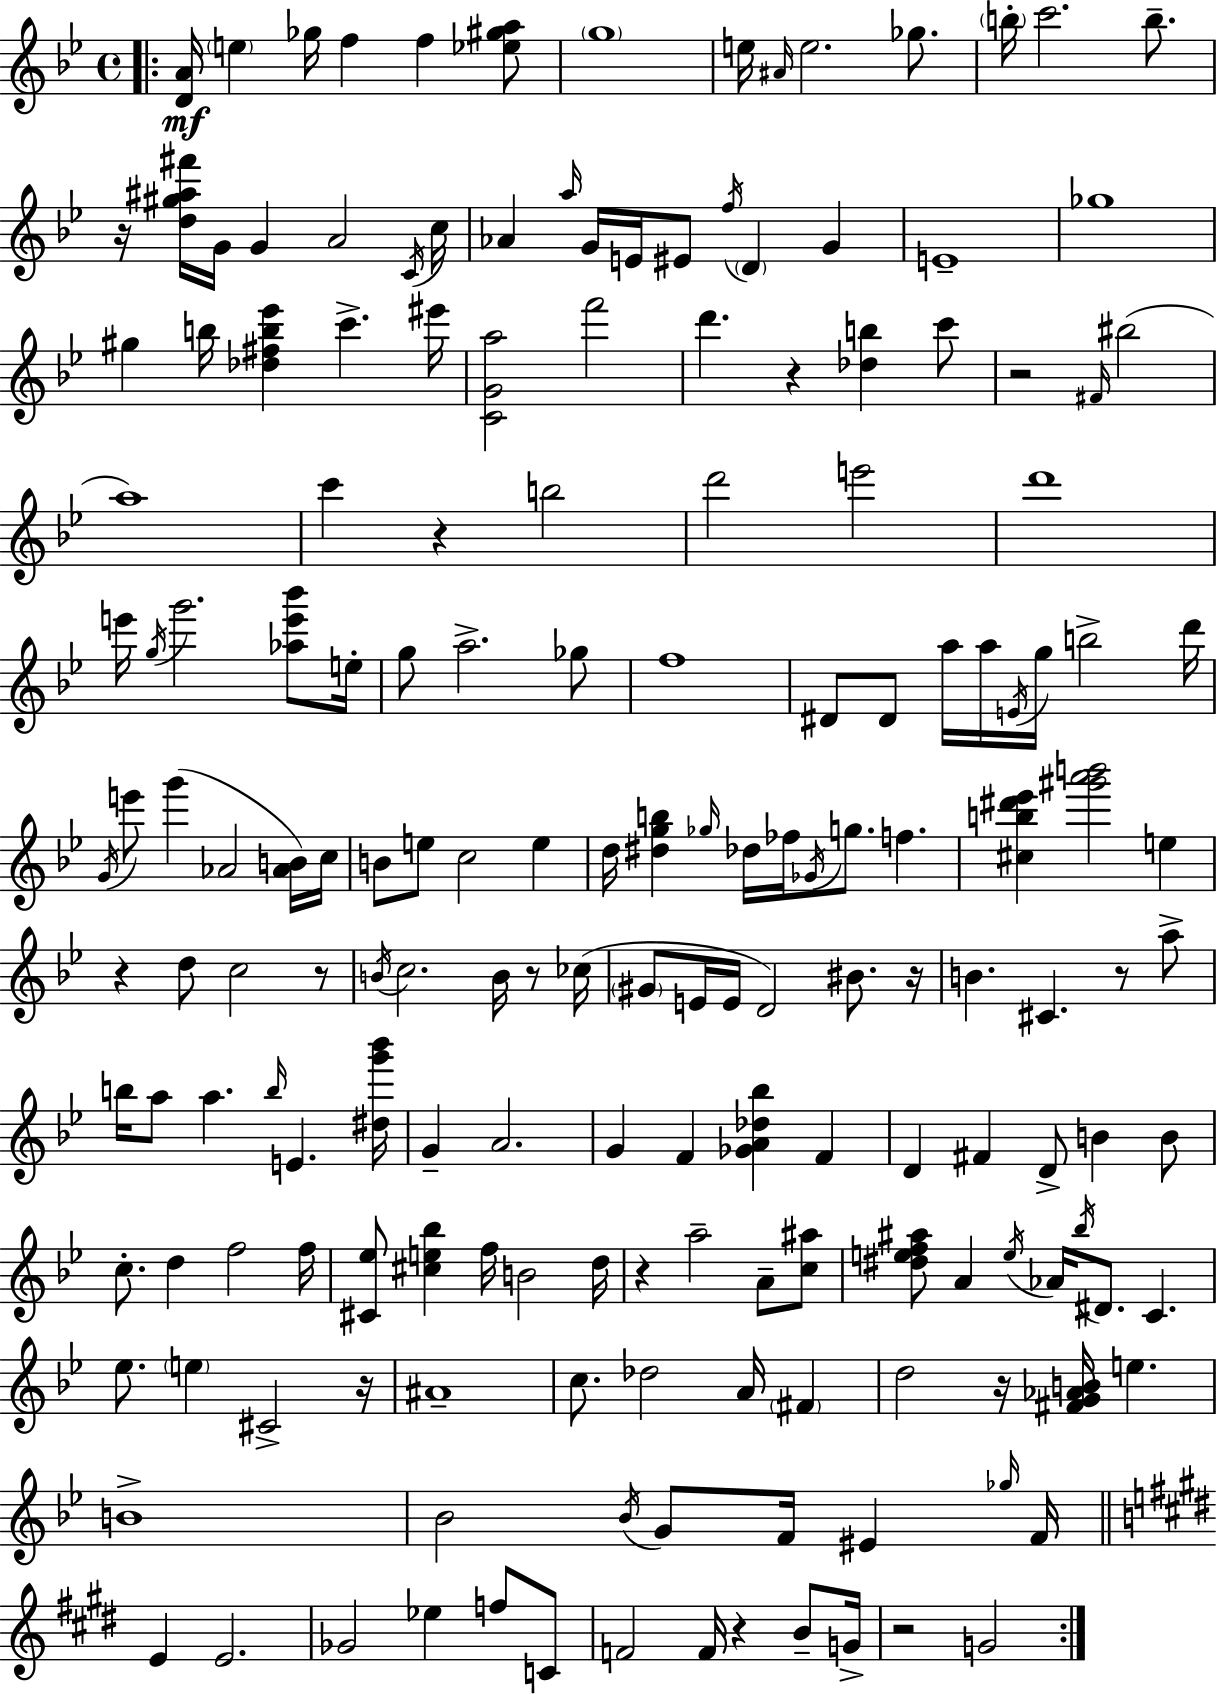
[D4,A4]/s E5/q Gb5/s F5/q F5/q [Eb5,G#5,A5]/e G5/w E5/s {A#4/s} E5/h. Gb5/e. B5/s C6/h. B5/e. R/s [D5,G#5,A#5,F#6]/s G4/s G4/q A4/h {C4/s} C5/s Ab4/q {A5/s} G4/s E4/s E#4/e {F5/s} D4/q G4/q E4/w Gb5/w G#5/q B5/s [Db5,F#5,B5,Eb6]/q C6/q. E#6/s [C4,G4,A5]/h F6/h D6/q. R/q [Db5,B5]/q C6/e R/h {F#4/s} B#5/h A5/w C6/q R/q B5/h D6/h E6/h D6/w E6/s {G5/s} G6/h. [Ab5,E6,Bb6]/e E5/s G5/e A5/h. Gb5/e F5/w D#4/e D#4/e A5/s A5/s {E4/s} G5/s B5/h D6/s {G4/s} E6/e G6/q Ab4/h [Ab4,B4]/s C5/s B4/e E5/e C5/h E5/q D5/s [D#5,G5,B5]/q {Gb5/s} Db5/s Fb5/s {Gb4/s} G5/e. F5/q. [C#5,B5,D#6,Eb6]/q [G#6,A6,B6]/h E5/q R/q D5/e C5/h R/e {B4/s} C5/h. B4/s R/e Cb5/s G#4/e E4/s E4/s D4/h B#4/e. R/s B4/q. C#4/q. R/e A5/e B5/s A5/e A5/q. {B5/s} E4/q. [D#5,G6,Bb6]/s G4/q A4/h. G4/q F4/q [Gb4,A4,Db5,Bb5]/q F4/q D4/q F#4/q D4/e B4/q B4/e C5/e. D5/q F5/h F5/s [C#4,Eb5]/e [C#5,E5,Bb5]/q F5/s B4/h D5/s R/q A5/h A4/e [C5,A#5]/e [D#5,E5,F5,A#5]/e A4/q {E5/s} Ab4/s {Bb5/s} D#4/e. C4/q. Eb5/e. E5/q C#4/h R/s A#4/w C5/e. Db5/h A4/s F#4/q D5/h R/s [F#4,G4,Ab4,B4]/s E5/q. B4/w Bb4/h {Bb4/s} G4/e F4/s E#4/q {Gb5/s} F4/s E4/q E4/h. Gb4/h Eb5/q F5/e C4/e F4/h F4/s R/q B4/e G4/s R/h G4/h